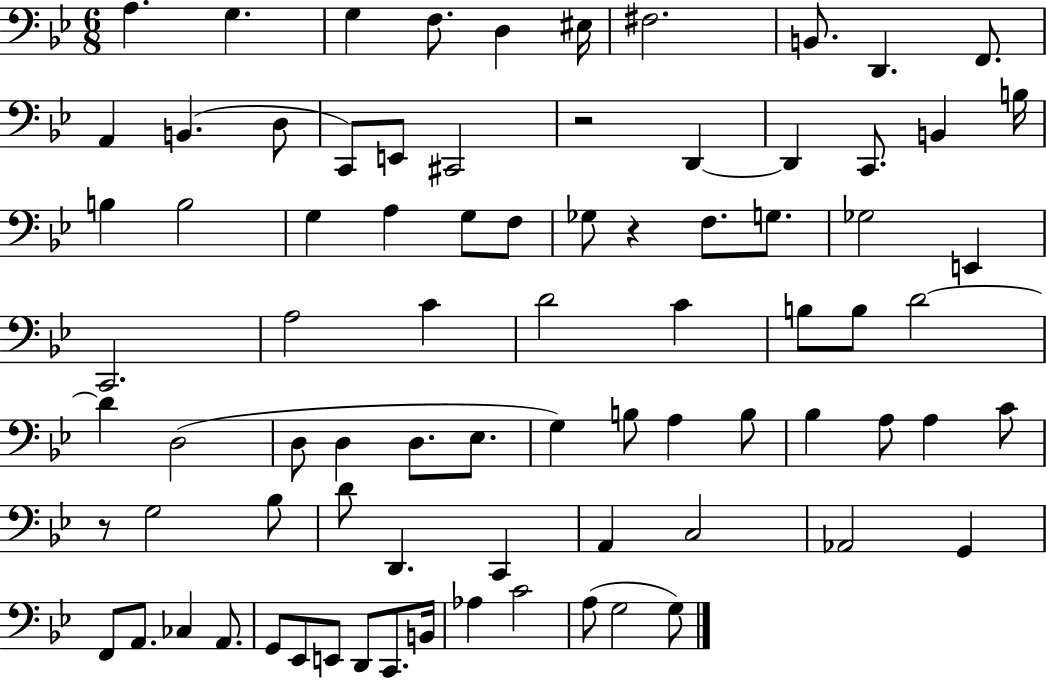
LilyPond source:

{
  \clef bass
  \numericTimeSignature
  \time 6/8
  \key bes \major
  a4. g4. | g4 f8. d4 eis16 | fis2. | b,8. d,4. f,8. | \break a,4 b,4.( d8 | c,8) e,8 cis,2 | r2 d,4~ | d,4 c,8. b,4 b16 | \break b4 b2 | g4 a4 g8 f8 | ges8 r4 f8. g8. | ges2 e,4 | \break c,2. | a2 c'4 | d'2 c'4 | b8 b8 d'2~ | \break d'4 d2( | d8 d4 d8. ees8. | g4) b8 a4 b8 | bes4 a8 a4 c'8 | \break r8 g2 bes8 | d'8 d,4. c,4 | a,4 c2 | aes,2 g,4 | \break f,8 a,8. ces4 a,8. | g,8 ees,8 e,8 d,8 c,8. b,16 | aes4 c'2 | a8( g2 g8) | \break \bar "|."
}